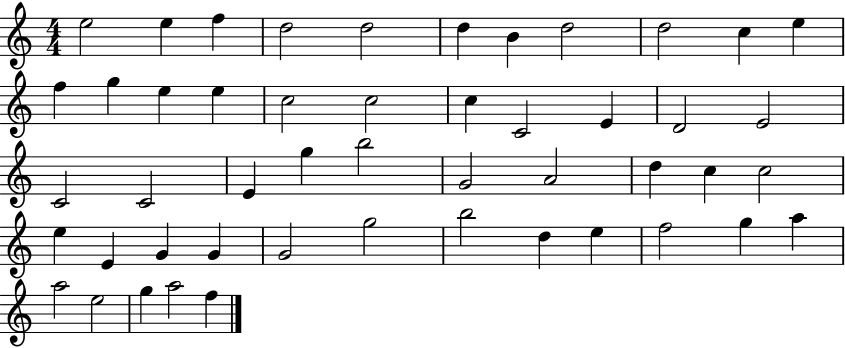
X:1
T:
M:4/4
L:1/8
K:C
e4 e2 f2 | d4 d4 | d2 B2 d4 | d4 c2 e2 |
f2 g2 e2 e2 | c4 c4 | c2 C4 E2 | D4 E4 |
C4 C4 | E2 g2 b4 | G4 A4 | d2 c2 c4 |
e2 E2 G2 G2 | G4 g4 | b4 d2 e2 | f4 g2 a2 |
a4 e4 | g2 a4 f2 |]